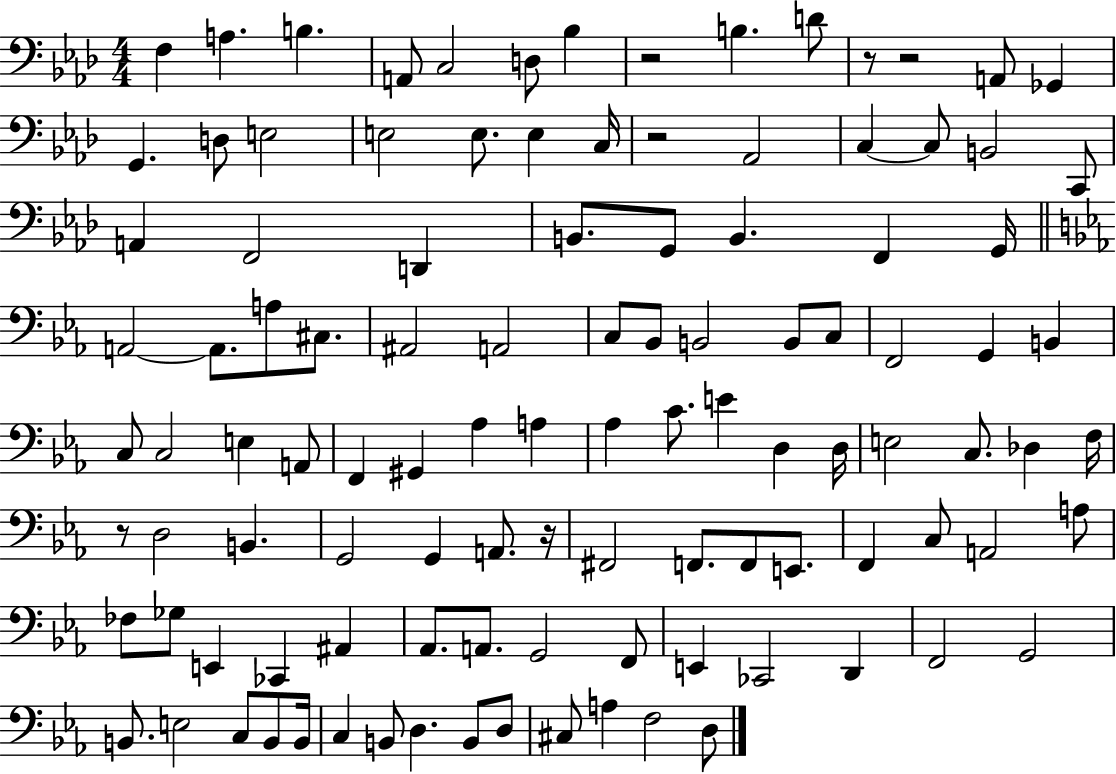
{
  \clef bass
  \numericTimeSignature
  \time 4/4
  \key aes \major
  f4 a4. b4. | a,8 c2 d8 bes4 | r2 b4. d'8 | r8 r2 a,8 ges,4 | \break g,4. d8 e2 | e2 e8. e4 c16 | r2 aes,2 | c4~ c8 b,2 c,8 | \break a,4 f,2 d,4 | b,8. g,8 b,4. f,4 g,16 | \bar "||" \break \key c \minor a,2~ a,8. a8 cis8. | ais,2 a,2 | c8 bes,8 b,2 b,8 c8 | f,2 g,4 b,4 | \break c8 c2 e4 a,8 | f,4 gis,4 aes4 a4 | aes4 c'8. e'4 d4 d16 | e2 c8. des4 f16 | \break r8 d2 b,4. | g,2 g,4 a,8. r16 | fis,2 f,8. f,8 e,8. | f,4 c8 a,2 a8 | \break fes8 ges8 e,4 ces,4 ais,4 | aes,8. a,8. g,2 f,8 | e,4 ces,2 d,4 | f,2 g,2 | \break b,8. e2 c8 b,8 b,16 | c4 b,8 d4. b,8 d8 | cis8 a4 f2 d8 | \bar "|."
}